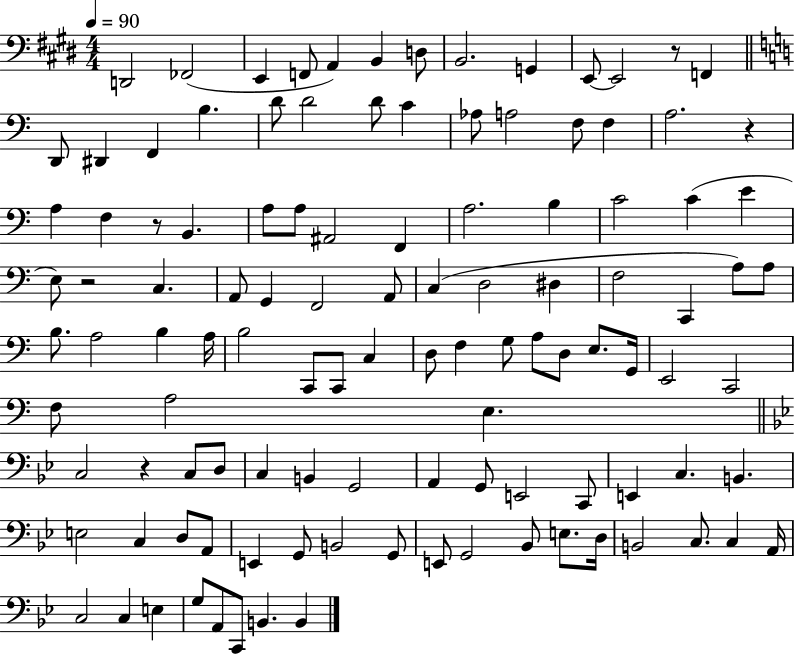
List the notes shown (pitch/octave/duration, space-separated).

D2/h Fb2/h E2/q F2/e A2/q B2/q D3/e B2/h. G2/q E2/e E2/h R/e F2/q D2/e D#2/q F2/q B3/q. D4/e D4/h D4/e C4/q Ab3/e A3/h F3/e F3/q A3/h. R/q A3/q F3/q R/e B2/q. A3/e A3/e A#2/h F2/q A3/h. B3/q C4/h C4/q E4/q E3/e R/h C3/q. A2/e G2/q F2/h A2/e C3/q D3/h D#3/q F3/h C2/q A3/e A3/e B3/e. A3/h B3/q A3/s B3/h C2/e C2/e C3/q D3/e F3/q G3/e A3/e D3/e E3/e. G2/s E2/h C2/h F3/e A3/h E3/q. C3/h R/q C3/e D3/e C3/q B2/q G2/h A2/q G2/e E2/h C2/e E2/q C3/q. B2/q. E3/h C3/q D3/e A2/e E2/q G2/e B2/h G2/e E2/e G2/h Bb2/e E3/e. D3/s B2/h C3/e. C3/q A2/s C3/h C3/q E3/q G3/e A2/e C2/e B2/q. B2/q